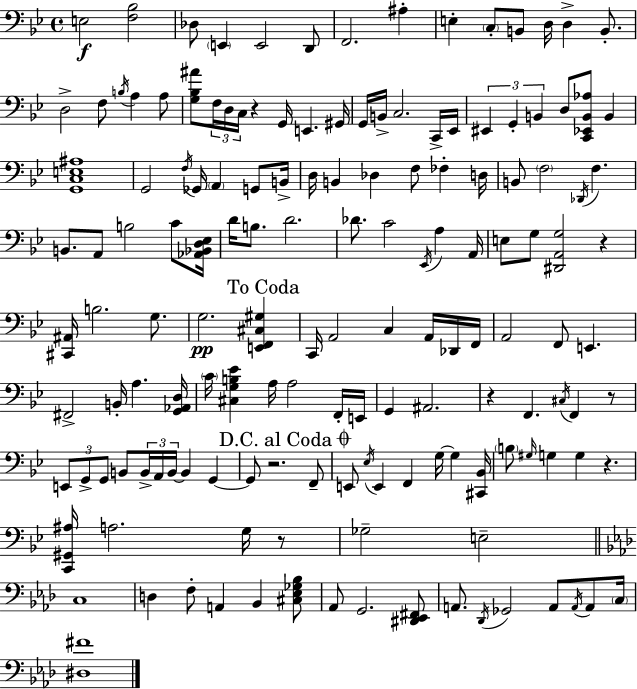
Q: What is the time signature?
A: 4/4